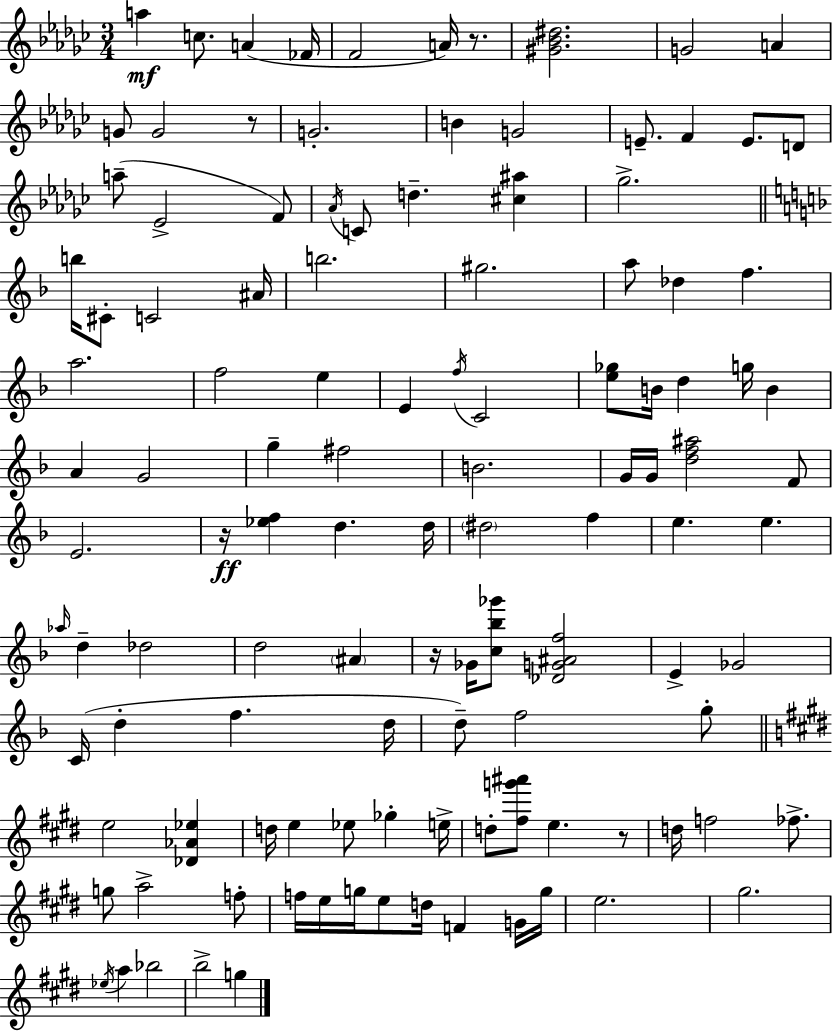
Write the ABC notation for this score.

X:1
T:
M:3/4
L:1/8
K:Ebm
!mf!=a2 =c3/2 (=A2 _F/2 | F4 =A/2) z3/2 | [^GB^d]6 | =G4 =A2 |
=G =G4 z | .=G6 | =B2 =G4 | !tenuto!=E3/2 F2 =E3/2 =D |
(!tenuto!=a !accent!E4 F) | {/A/2} =C !tenuto!=d3 [^c^a]2 | !accent!g6 ||
K:F
=b/2 .^C =C4 ^A/2 | =b6 | ^g6 | a _d2 f3 |
a6 | f4 e2 | E2 {/f/2} C4 | [e_g] =B/2 d2 =g/2 =B2 |
A2 G4 | !tenuto!g2 ^f4 | =B6 | G/2 G/2 [df^a]4 F |
E6 | !ff!z/2 [_ef]2 d3 d/2 | ^d4 f2 | e3 e3 |
{_a/2} !tenuto!d2 _d4 | d4 ^A2 | z/2 _G/2 [cb_g'] [_D=G^Af]4 | !accent!E2 _G4 |
(C/2 .d2 f3 d/2 | !tenuto!d) f4 .g ||
K:E
e4 [_D_A_e]2 | =d/2 e2 _e ._g2 !accent!=e/2 | .=d [f=g'^a'] e3 z | =d/2 =f4 !accent!_f3/2 |
=g !accent!a4 .=f | =f/2 e/2 =g/2 e =d/2 =F2 =G/2 =g/2 | e6 | g6 |
{/_e/2} a2 _b4 | !accent!b4 =g2 |]